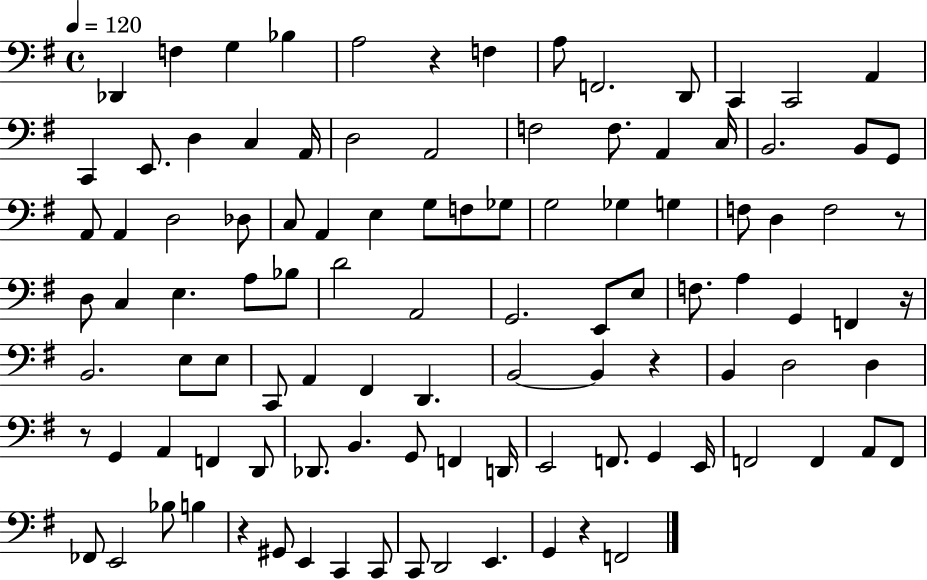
X:1
T:
M:C
L:1/8
Q:1/4=120
K:G clef=bass
_D,,2 =F,2 G,2 _B,2 | A,4 z2 =F,2 | A, =F,,6 D,, | C,,2 C,,4 A,,2 |
C,,2 E,,3/2 D,2 C,2 A,,/2 | D,4 A,,4 | =F,4 =F,3/2 A,,2 C,/2 | B,,6 B,, G,, |
A,, A,,2 D,4 _D, | C, A,,2 E,2 G, =F, _G, | G,4 _G,2 =G,2 | =F, D,2 =F,4 z |
D, C,2 E,3 A, _B, | D4 A,,4 | G,,6 E,, E, | =F,3/2 A,2 G,,2 =F,,2 z/2 |
B,,6 E, E, | C,, A,,2 F,,2 D,,3 | B,,4- B,,2 z2 | B,,2 D,4 D,2 |
z G,,2 A,,2 =F,,2 D,, | _D,,3/2 B,,3 G,, =F,,2 =D,,/2 | E,,4 =F,,3/2 G,,2 E,,/2 | =F,,4 =F,,2 A,, =F,, |
_F,, E,,4 _B, =B,2 | z2 ^G,, E,,2 C,,2 C,, | C,, D,,4 E,,3 | G,,2 z2 =F,,4 |]